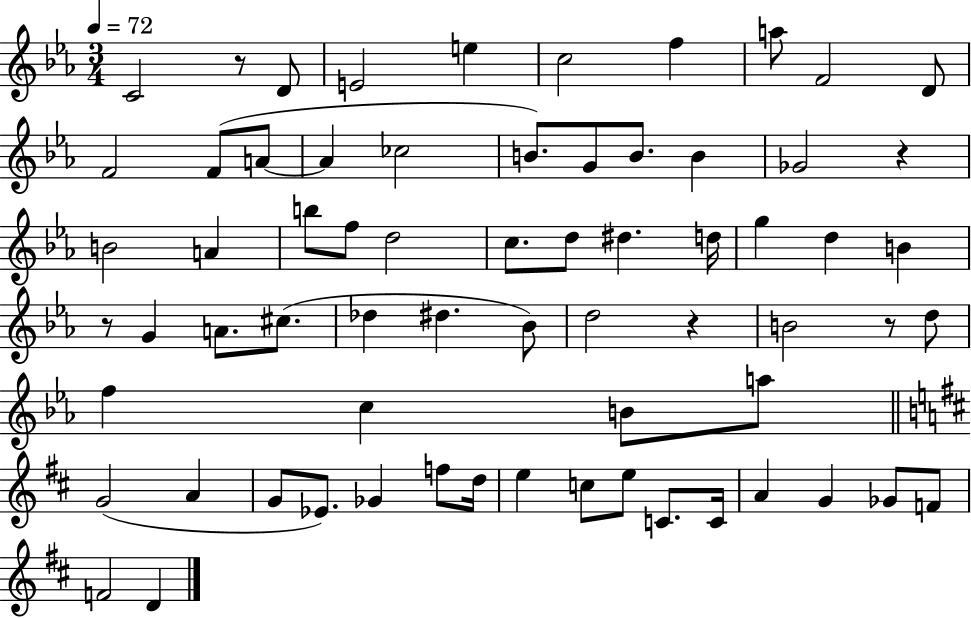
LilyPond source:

{
  \clef treble
  \numericTimeSignature
  \time 3/4
  \key ees \major
  \tempo 4 = 72
  c'2 r8 d'8 | e'2 e''4 | c''2 f''4 | a''8 f'2 d'8 | \break f'2 f'8( a'8~ | a'4 ces''2 | b'8.) g'8 b'8. b'4 | ges'2 r4 | \break b'2 a'4 | b''8 f''8 d''2 | c''8. d''8 dis''4. d''16 | g''4 d''4 b'4 | \break r8 g'4 a'8. cis''8.( | des''4 dis''4. bes'8) | d''2 r4 | b'2 r8 d''8 | \break f''4 c''4 b'8 a''8 | \bar "||" \break \key d \major g'2( a'4 | g'8 ees'8.) ges'4 f''8 d''16 | e''4 c''8 e''8 c'8. c'16 | a'4 g'4 ges'8 f'8 | \break f'2 d'4 | \bar "|."
}